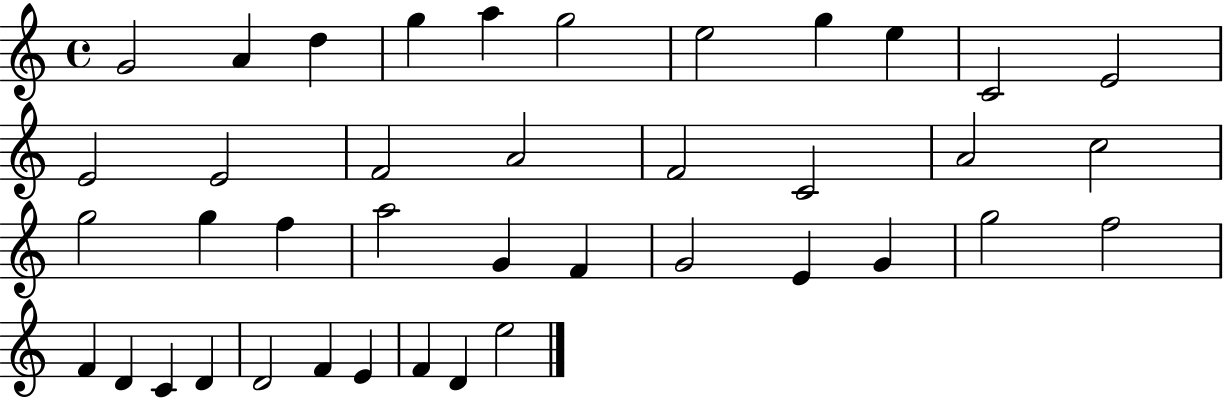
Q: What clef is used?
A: treble